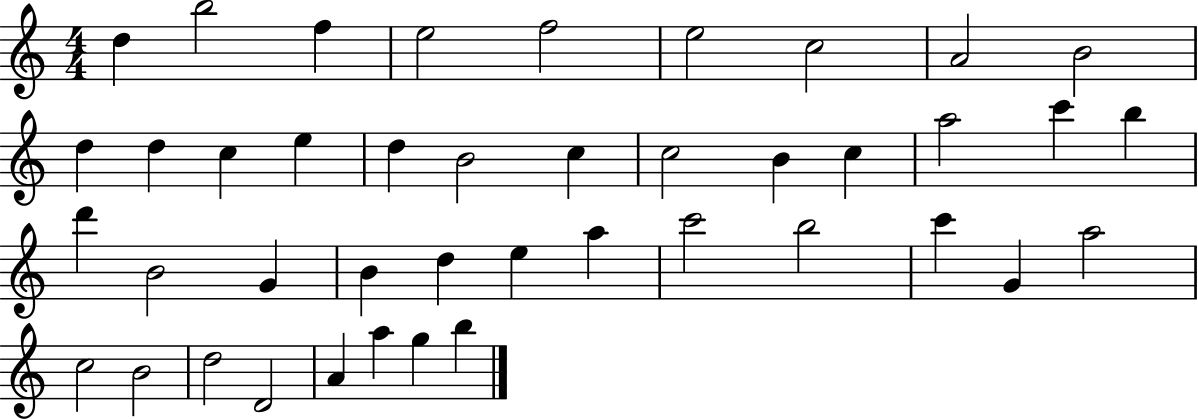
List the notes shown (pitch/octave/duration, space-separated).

D5/q B5/h F5/q E5/h F5/h E5/h C5/h A4/h B4/h D5/q D5/q C5/q E5/q D5/q B4/h C5/q C5/h B4/q C5/q A5/h C6/q B5/q D6/q B4/h G4/q B4/q D5/q E5/q A5/q C6/h B5/h C6/q G4/q A5/h C5/h B4/h D5/h D4/h A4/q A5/q G5/q B5/q